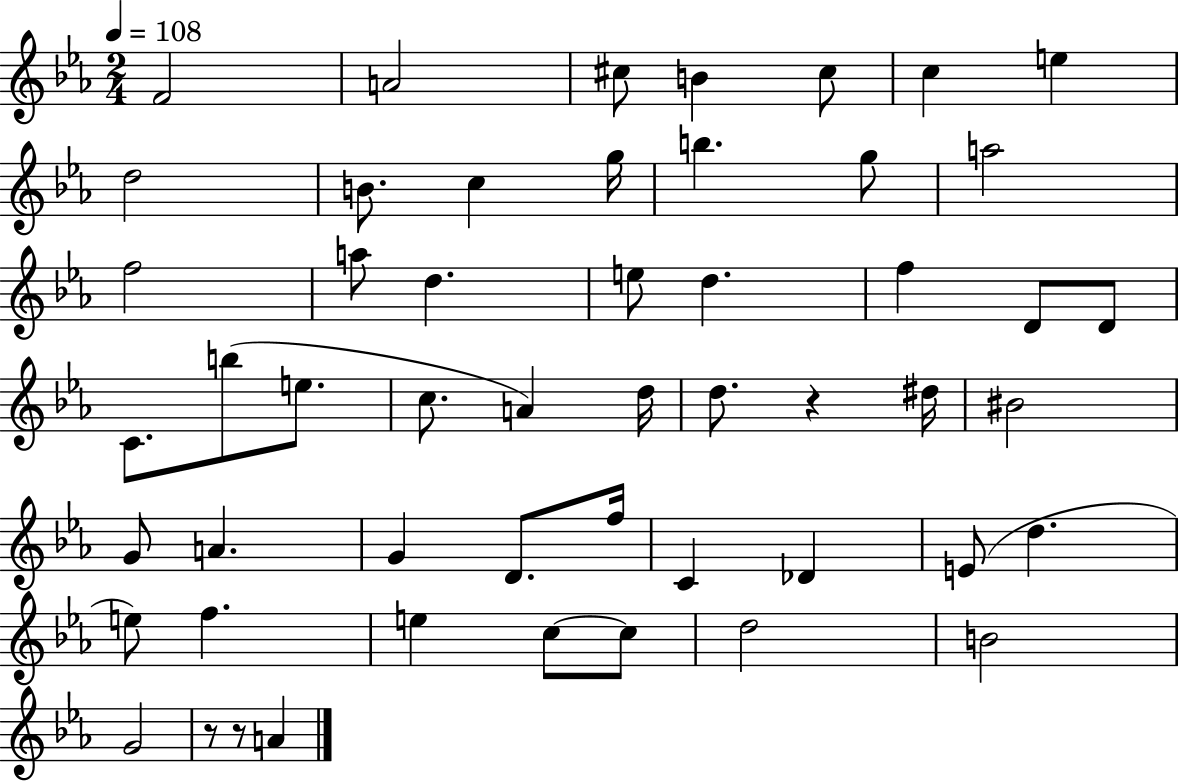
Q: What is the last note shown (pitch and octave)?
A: A4